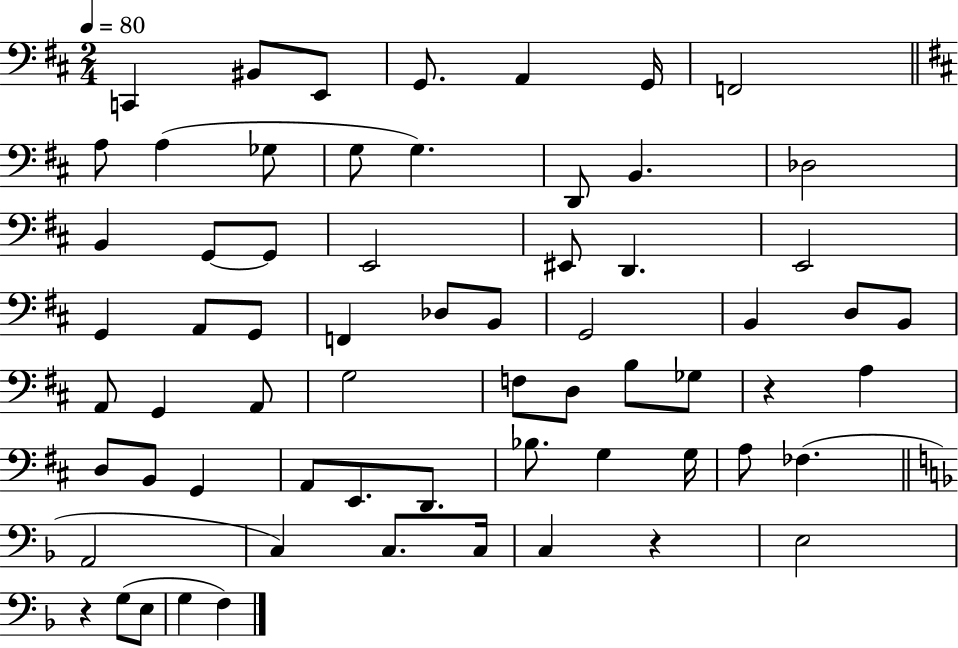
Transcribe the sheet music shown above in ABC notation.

X:1
T:
M:2/4
L:1/8
Q:1/4=80
K:D clef=bass
=C,,2 ^B,, E,, | G,,3/2 A,,2 G,,/2 | =F,,4 ||
K:D clef=bass
A, (A,2 _G, | G, G,3) | D,, B,,3 | _D,4 |
B,,2 G,,- G,, | E,,4 | ^E,, D,,3 | E,,4 |
G,,2 A,, G,, | =F,,2 _D, B,, | G,,4 | B,,2 D, B,, |
A,, G,,2 A,, | G,4 | =F, D, B, _G, | z2 A,2 |
D, B,, G,,2 | A,, E,,3/2 D,,3/2 | _B,3/2 G,2 G,/2 | A, (_F,3 ||
K:Dm clef=bass
A,,4 | C,2) C,3/2 C,/2 | C,2 z2 | E,4 |
z2 (G, E, | G,2 F,2) |]